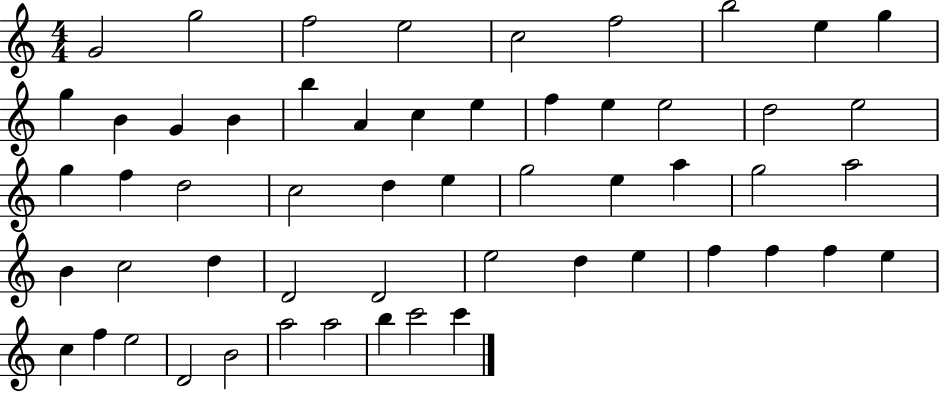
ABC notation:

X:1
T:
M:4/4
L:1/8
K:C
G4 g4 | f4 e4 | c4 f4 | b4 e2 g2 |
g2 B2 G2 B2 | b2 A2 c2 e2 | f2 e2 e4 | d4 e4 |
g2 f2 d4 | c4 d2 e2 | g4 e2 a2 | g4 a4 |
B2 c4 d2 | D4 D4 | e4 d2 e2 | f2 f2 f2 e2 |
c2 f2 e4 | D4 B4 | a4 a4 | b2 c'4 c'2 |]